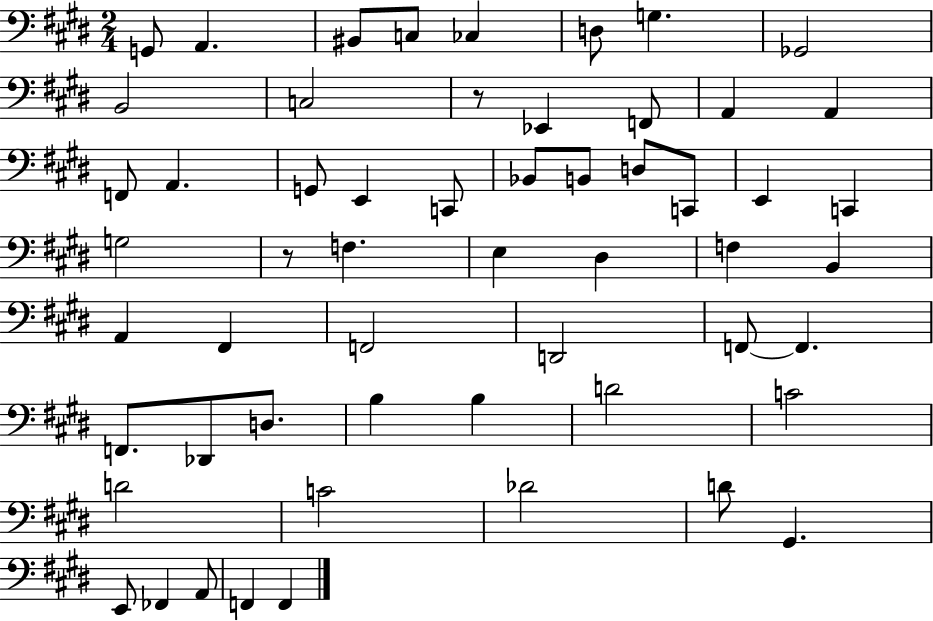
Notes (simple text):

G2/e A2/q. B#2/e C3/e Cb3/q D3/e G3/q. Gb2/h B2/h C3/h R/e Eb2/q F2/e A2/q A2/q F2/e A2/q. G2/e E2/q C2/e Bb2/e B2/e D3/e C2/e E2/q C2/q G3/h R/e F3/q. E3/q D#3/q F3/q B2/q A2/q F#2/q F2/h D2/h F2/e F2/q. F2/e. Db2/e D3/e. B3/q B3/q D4/h C4/h D4/h C4/h Db4/h D4/e G#2/q. E2/e Fb2/q A2/e F2/q F2/q